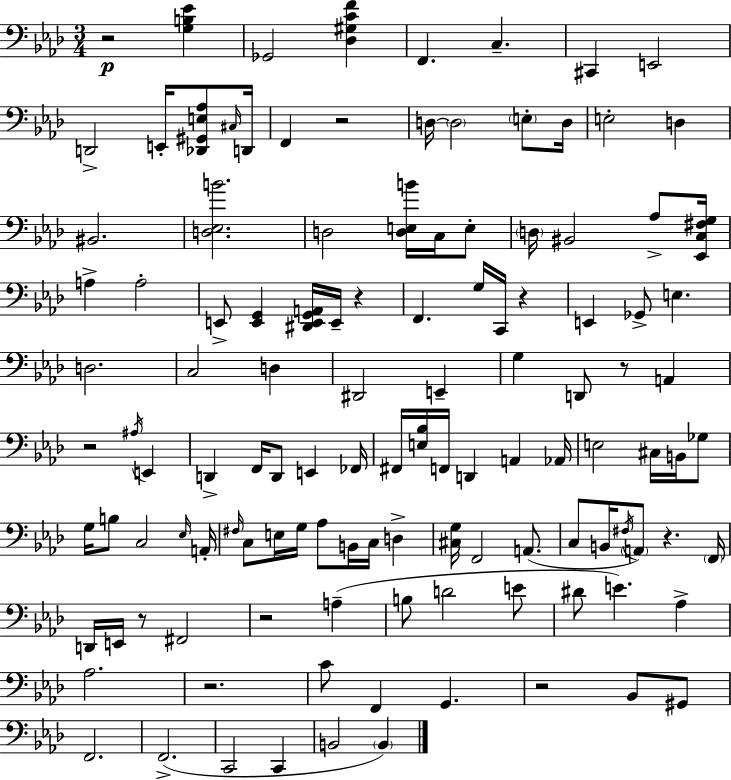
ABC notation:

X:1
T:
M:3/4
L:1/8
K:Fm clef=bass
!p!z4 [G,=B,E]2 | _G,,4 [D,^G,CF]2 | F,,3 !tenuto!C,3 | ^C,,2 =E,,4 |
!accent!=D,,4 .=E,,/2 [_D,,^G,,=E,A,] {^C,/2} =D,,/2 | F,,2 z4 | =D,/2- =D,4 .=E, =D,/2 | .=E,4 =D,2 |
^B,,6 | [=D,E,=B]6 | =D,4 [=D,=E,=B]/2 C,/2 .=E, | =D,/2 ^B,,4 !accent!A, [E,,C,^F,G,]/2 |
!accent!=A,2 .=A,4 | !accent!=E,, [=E,,G,,]2 [^D,,=E,,G,,=A,,]/2 !tenuto!=E,,/2 z2 | F,,3 G,/2 C,,/2 z2 | =E,,2 !accent!_G,, =E,3 |
=D,6 | C,4 =D,2 | ^D,,4 !tenuto!=E,,2 | G,2 =D,, z =A,,2 |
z4 {/^A,/2} =E,,2 | !accent!=D,,2 F,,/2 =D,, =E,,2 _F,,/2 | ^F,,/2 [=E,B,]/2 =F,,/2 =D,,2 =A,,2 _A,,/2 | =E,4 ^C,/2 =B,,/2 _G, |
G,/2 =B, C,4 {E,/2} .=A,,/2 | {^F,/2} C, =E,/2 G,/2 A, =B,,/2 C,/2 !accent!=D,2 | [^C,G,]/2 F,,4 (=A,,3/2 | C, =B,,/2 {/^F,/2} =A,,) z3 =F,,/2 |
=D,,/2 =E,,/2 z ^F,,4 | z4 (!tenuto!=A,2 | =B, =D4 =E | ^D =E3) !accent!A,2 |
A,6 | z6 | C F,,2 G,,3 | z4 B,, ^G,, |
F,,6 | (!accent!F,,6 | C,,4 C,,2 | =B,,4 =B,,2) |]